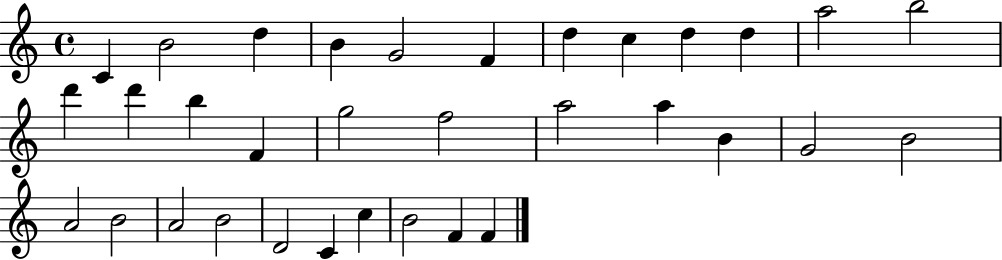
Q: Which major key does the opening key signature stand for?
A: C major